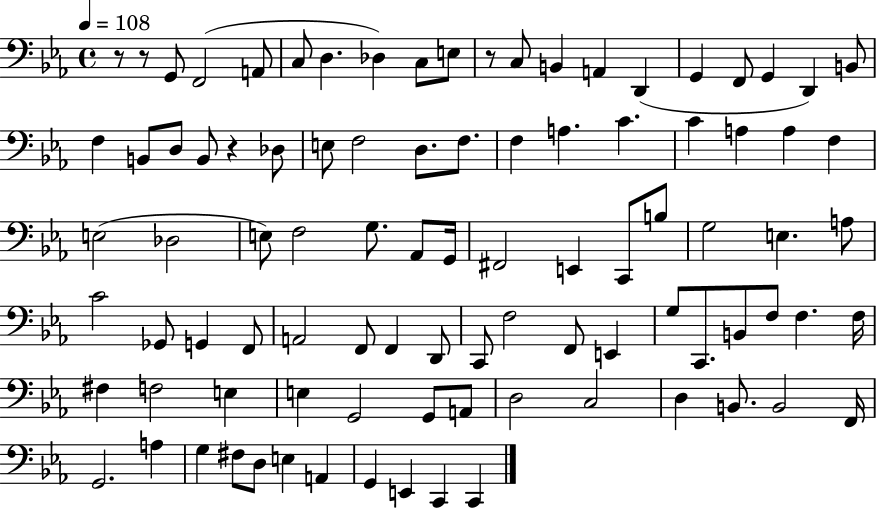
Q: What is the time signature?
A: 4/4